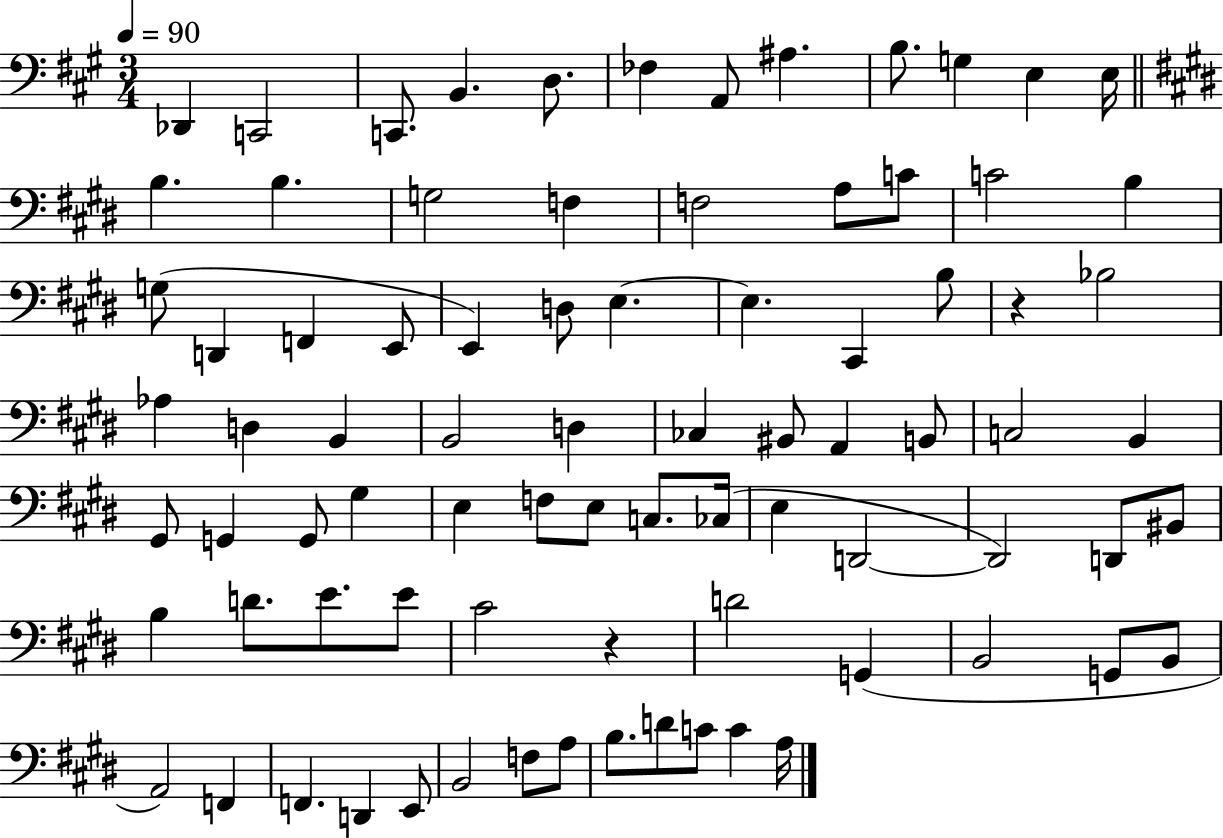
Db2/q C2/h C2/e. B2/q. D3/e. Fb3/q A2/e A#3/q. B3/e. G3/q E3/q E3/s B3/q. B3/q. G3/h F3/q F3/h A3/e C4/e C4/h B3/q G3/e D2/q F2/q E2/e E2/q D3/e E3/q. E3/q. C#2/q B3/e R/q Bb3/h Ab3/q D3/q B2/q B2/h D3/q Cb3/q B#2/e A2/q B2/e C3/h B2/q G#2/e G2/q G2/e G#3/q E3/q F3/e E3/e C3/e. Cb3/s E3/q D2/h D2/h D2/e B#2/e B3/q D4/e. E4/e. E4/e C#4/h R/q D4/h G2/q B2/h G2/e B2/e A2/h F2/q F2/q. D2/q E2/e B2/h F3/e A3/e B3/e. D4/e C4/e C4/q A3/s